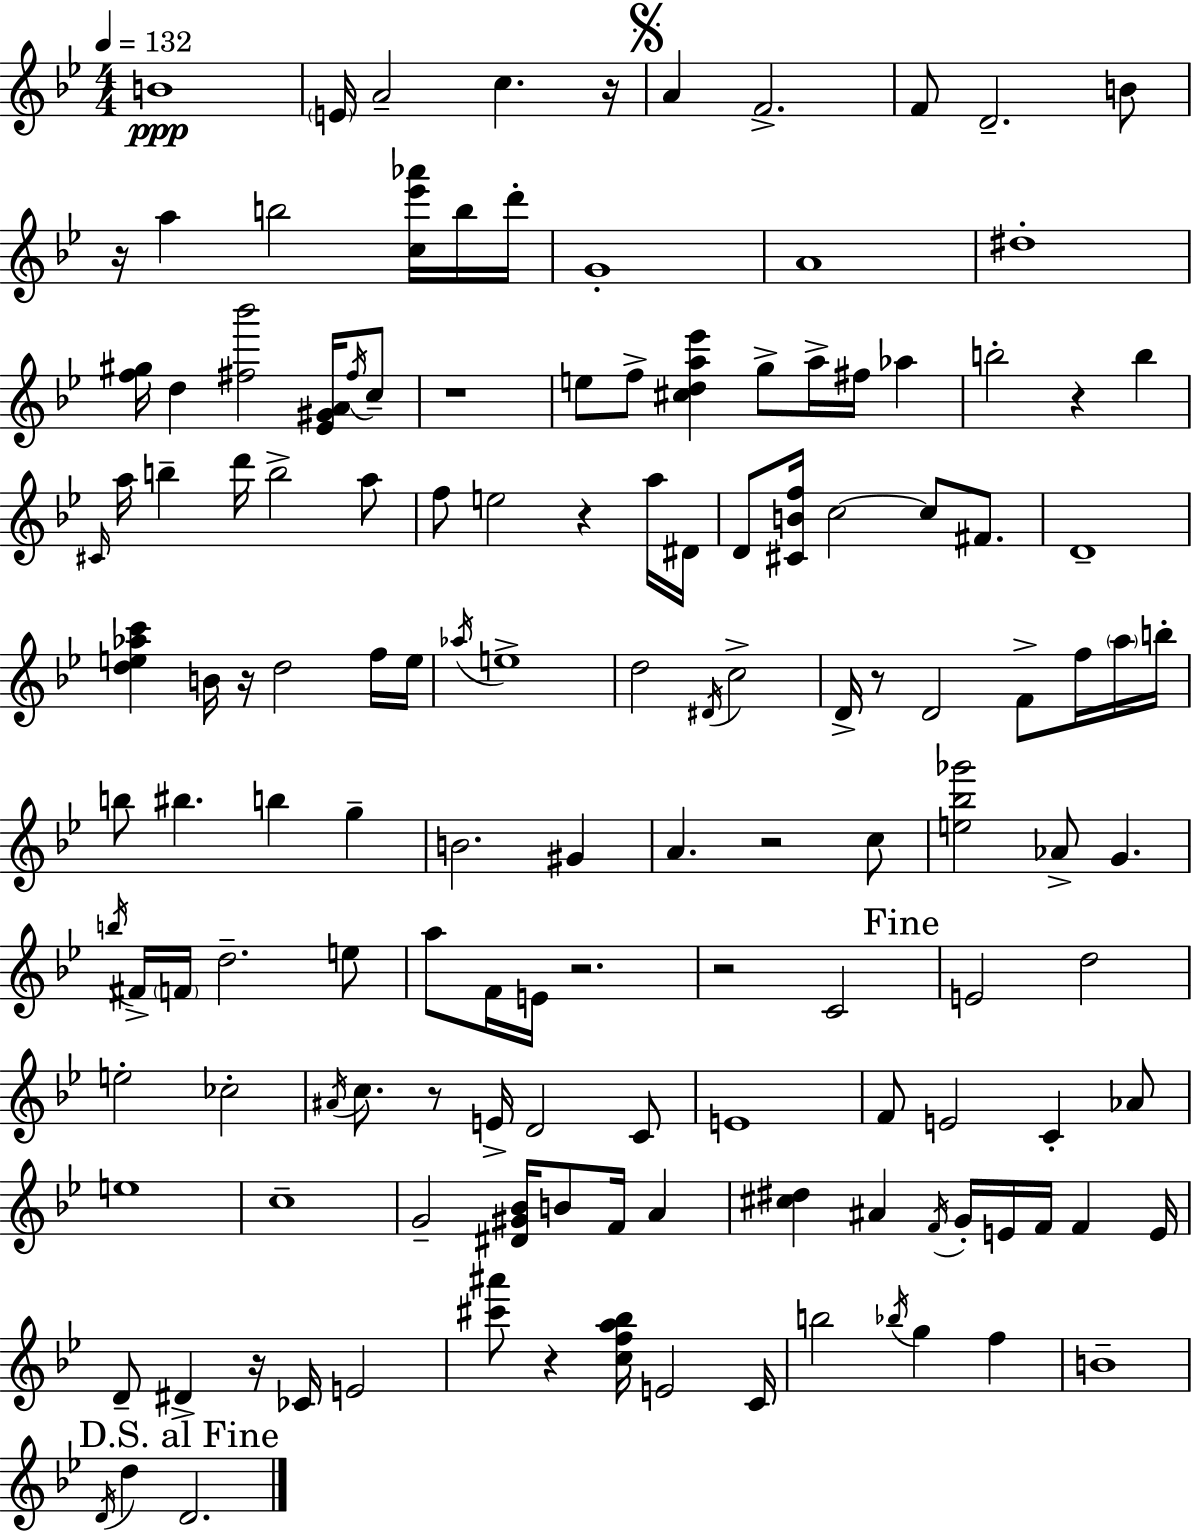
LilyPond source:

{
  \clef treble
  \numericTimeSignature
  \time 4/4
  \key g \minor
  \tempo 4 = 132
  b'1\ppp | \parenthesize e'16 a'2-- c''4. r16 | \mark \markup { \musicglyph "scripts.segno" } a'4 f'2.-> | f'8 d'2.-- b'8 | \break r16 a''4 b''2 <c'' ees''' aes'''>16 b''16 d'''16-. | g'1-. | a'1 | dis''1-. | \break <f'' gis''>16 d''4 <fis'' bes'''>2 <ees' gis' a'>16 \acciaccatura { fis''16 } c''8-- | r1 | e''8 f''8-> <cis'' d'' a'' ees'''>4 g''8-> a''16-> fis''16 aes''4 | b''2-. r4 b''4 | \break \grace { cis'16 } a''16 b''4-- d'''16 b''2-> a''8 | f''8 e''2 r4 a''16 dis'16 | d'8 <cis' b' f''>16 c''2~ c''8 fis'8. | d'1-- | \break <d'' e'' aes'' c'''>4 b'16 r16 d''2 f''16 e''16 | \acciaccatura { aes''16 } e''1-> | d''2 \acciaccatura { dis'16 } c''2-> | d'16-> r8 d'2 f'8-> f''16 \parenthesize a''16 b''16-. | \break b''8 bis''4. b''4 g''4-- | b'2. gis'4 | a'4. r2 c''8 | <e'' bes'' ges'''>2 aes'8-> g'4. | \break \acciaccatura { b''16 } fis'16-> \parenthesize f'16 d''2.-- e''8 | a''8 f'16 e'16 r2. | r2 c'2 | \once \override Score.RehearsalMark.break-visibility = #begin-of-line-invisible \once \override Score.RehearsalMark.self-alignment-X = #RIGHT \mark "Fine" e'2 d''2 | \break e''2-. ces''2-. | \acciaccatura { ais'16 } c''8. r8 e'16-> d'2 c'8 | e'1 | f'8 e'2 c'4-. aes'8 | \break e''1 | c''1-- | g'2-- <dis' gis' bes'>16 b'8 f'16 a'4 | <cis'' dis''>4 ais'4 \acciaccatura { f'16 } g'16-. e'16 f'16 f'4 e'16 | \break d'8-- dis'4-> r16 ces'16 e'2 | <cis''' ais'''>8 r4 <c'' f'' a'' bes''>16 e'2 c'16 | b''2 \acciaccatura { bes''16 } g''4 f''4 | b'1-- | \break \acciaccatura { d'16 } d''4 d'2. | \once \override Score.RehearsalMark.break-visibility = #begin-of-line-invisible \once \override Score.RehearsalMark.self-alignment-X = #RIGHT \mark "D.S. al Fine" \bar "|."
}